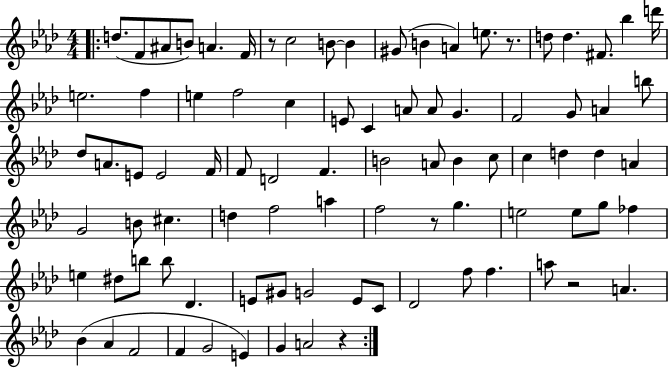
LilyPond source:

{
  \clef treble
  \numericTimeSignature
  \time 4/4
  \key aes \major
  \repeat volta 2 { \bar ".|:" d''8.( f'8 ais'8 b'8) a'4. f'16 | r8 c''2 b'8~ b'4 | gis'8( b'4 a'4) e''8. r8. | d''8 d''4. fis'8. bes''4 d'''16 | \break e''2. f''4 | e''4 f''2 c''4 | e'8 c'4 a'8 a'8 g'4. | f'2 g'8 a'4 b''8 | \break des''8 a'8. e'8 e'2 f'16 | f'8 d'2 f'4. | b'2 a'8 b'4 c''8 | c''4 d''4 d''4 a'4 | \break g'2 b'8 cis''4. | d''4 f''2 a''4 | f''2 r8 g''4. | e''2 e''8 g''8 fes''4 | \break e''4 dis''8 b''8 b''8 des'4. | e'8 gis'8 g'2 e'8 c'8 | des'2 f''8 f''4. | a''8 r2 a'4. | \break bes'4( aes'4 f'2 | f'4 g'2 e'4) | g'4 a'2 r4 | }
}